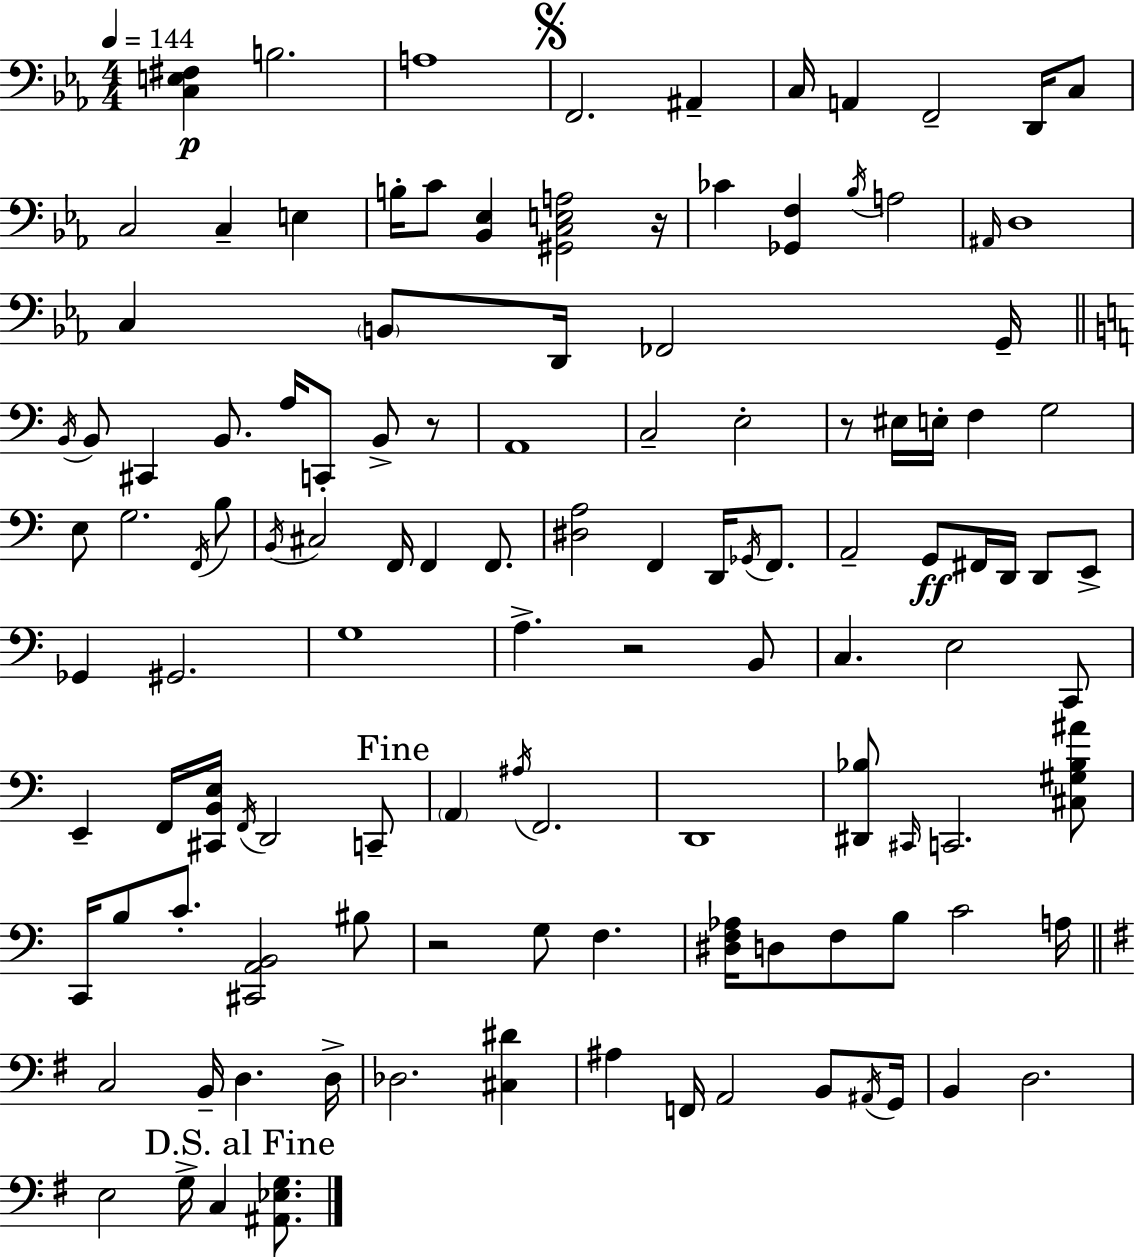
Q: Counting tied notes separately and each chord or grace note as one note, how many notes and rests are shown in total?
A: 120